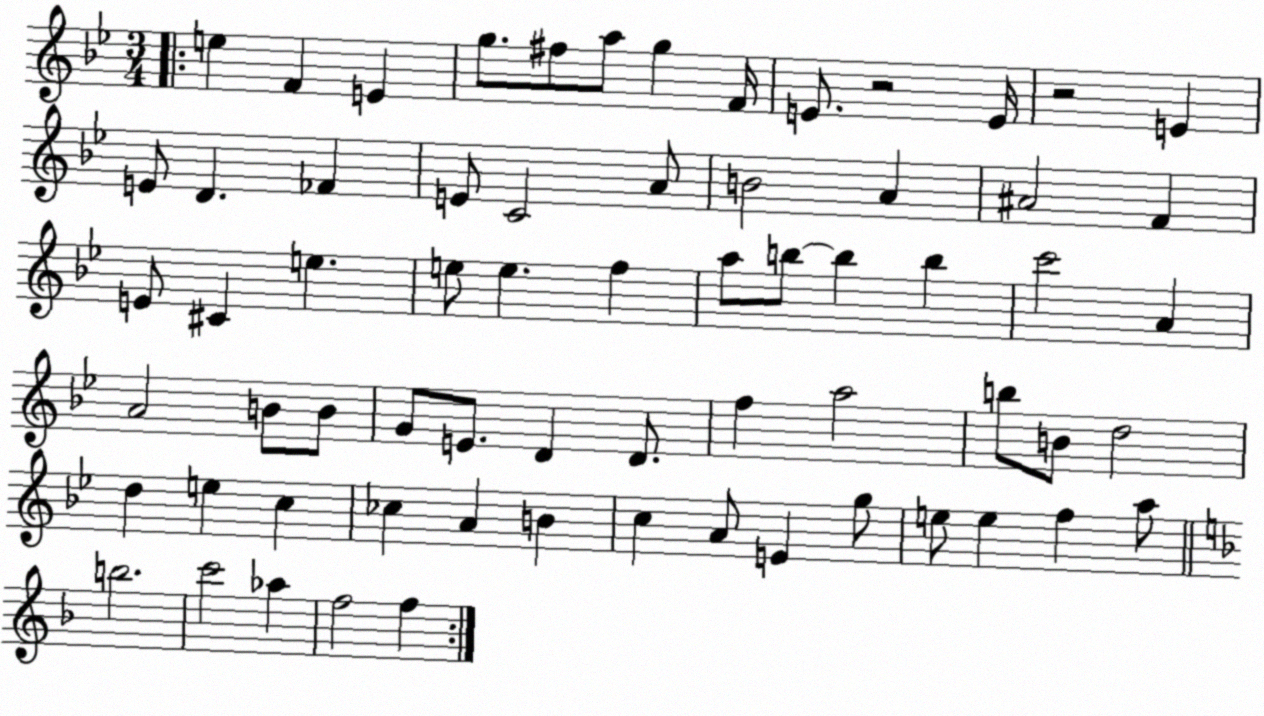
X:1
T:
M:3/4
L:1/8
K:Bb
|: =e2 F2 =E2 | g3/2 ^f a g2 =F/2 | =E3/2 z4 =E/2 | z4 =E2 |
=E D3 _F2 | =E C4 A | =B4 A2 | ^A4 F2 |
=E ^C2 =e3 | =e =e3 f2 | a =b- =b2 =b2 | c'4 A2 |
A4 =B =B | G =E3/2 D2 D3/2 | f2 a4 | =b =B d4 |
d2 =e2 c2 | _c2 A2 =B2 | c2 A =E2 g | =e =e2 f2 a ||
K:Dm
=b6 | c'4 _a2 | f4 f2 :|